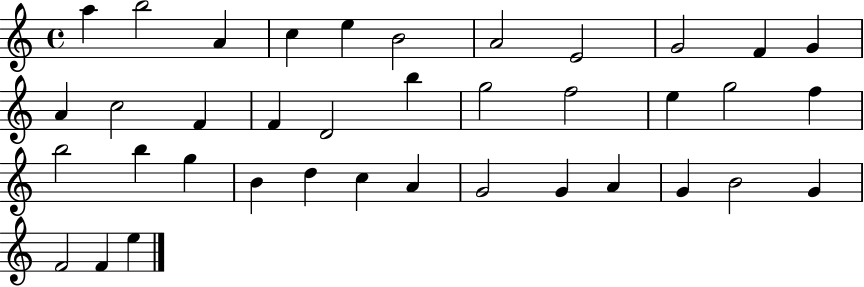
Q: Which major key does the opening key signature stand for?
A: C major